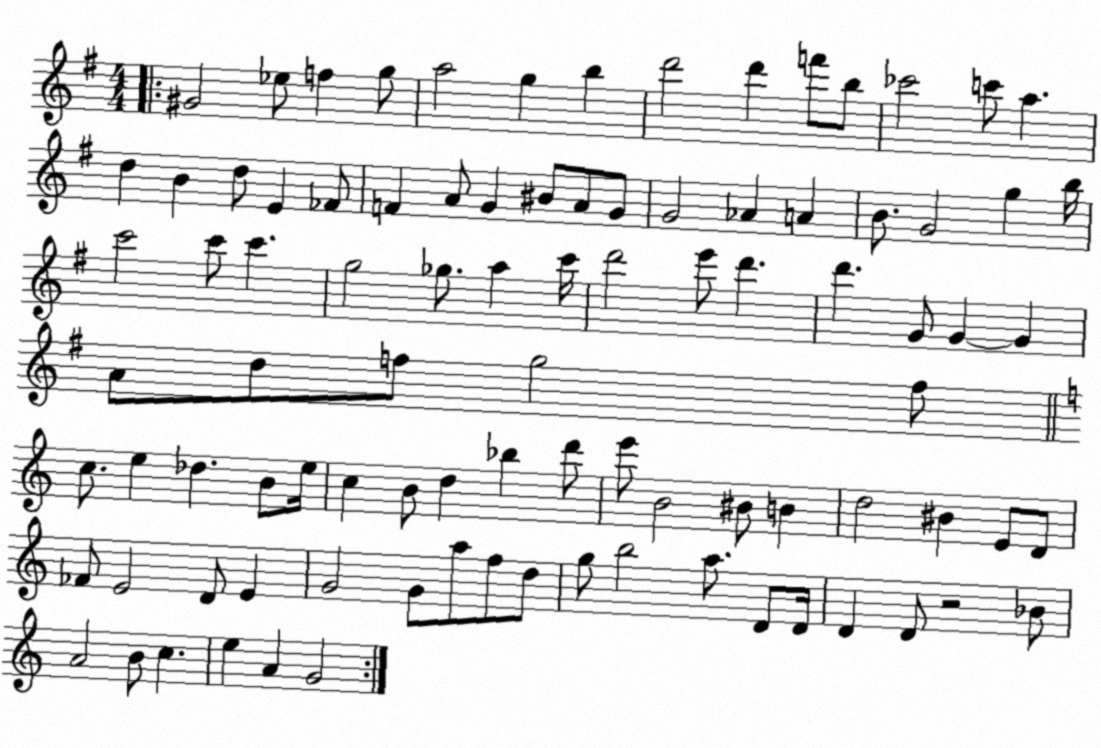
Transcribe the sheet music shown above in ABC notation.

X:1
T:
M:4/4
L:1/8
K:G
|: ^G4 _e =f2 =g | a4 g2 b2 | d'4 d'2 =f' b | _c'4 =c' a3 |
d2 B2 d E2 _F | =F2 A G2 ^B A G | G4 _A2 =A2 | B3/2 G4 g2 b/2 |
c'4 c' c'3 | g4 _g3/2 a2 c'/2 | d'4 e' d'3 | d'3 G G2- G2 |
A d =f g4 =f ||
K:C
c3/2 e2 _d3 B e/2 | c2 B d2 _b2 d' | e' B4 ^B =B2 | d4 ^B2 E D |
_F E4 D E2 | G4 G a f d | g b4 a3/2 D D/2 | D2 D z4 _B |
A4 B c3 | e2 A2 G4 :|